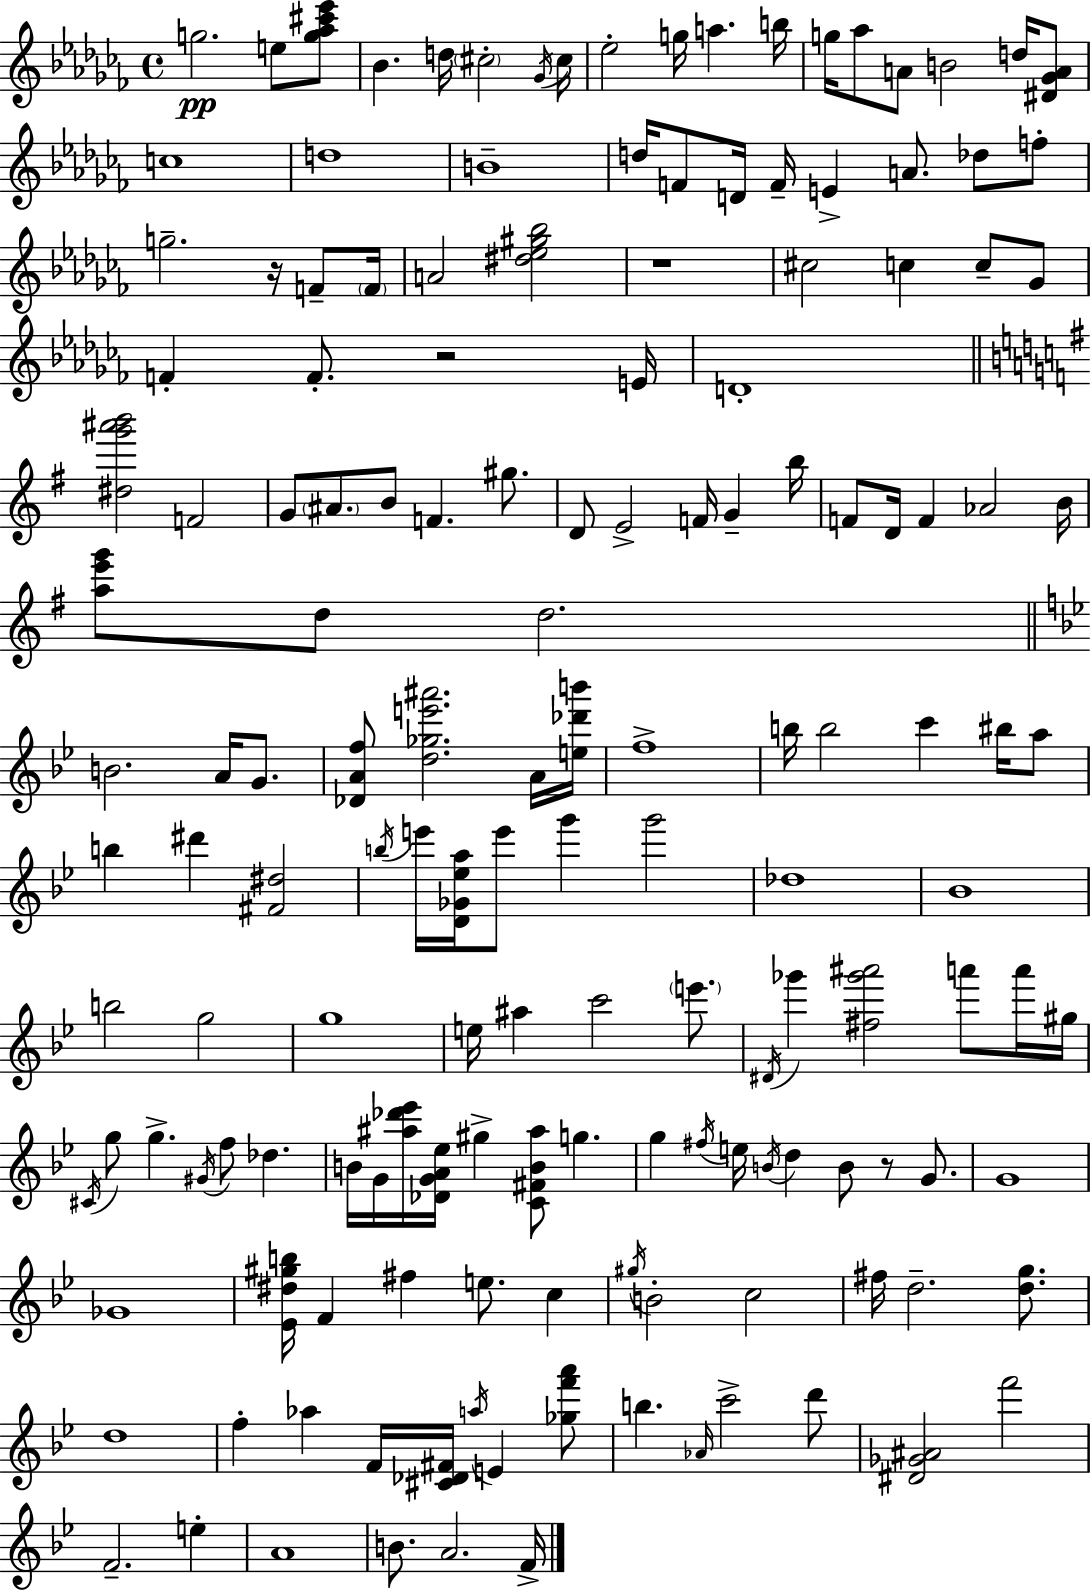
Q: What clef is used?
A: treble